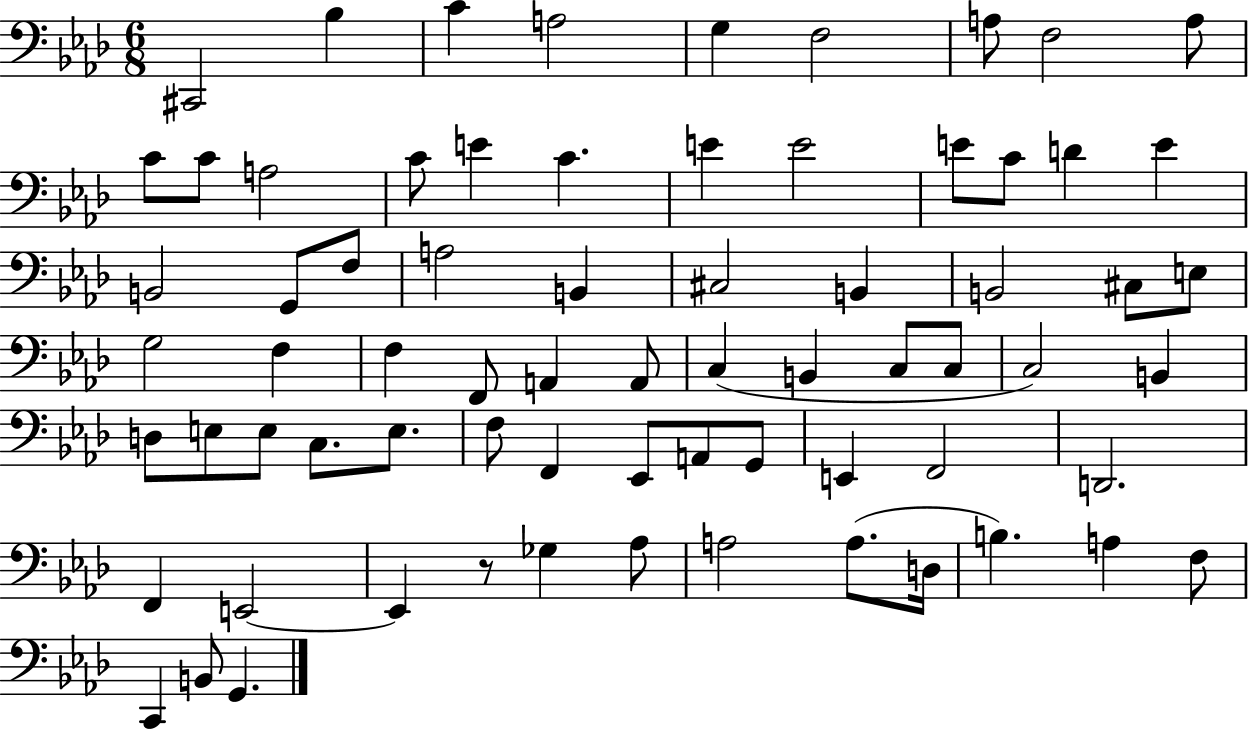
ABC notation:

X:1
T:
M:6/8
L:1/8
K:Ab clef=bass
^C,,4 B,2 | C2 =A,4 | G,2 F,4 | =A, F,4 =A, |
C C =A,4 | C =E2 C3 | =E2 =E4 | =E C =D2 =E2 |
=B,,4 G,, F, | =A,4 =B,,2 | ^C,4 =B,,2 | =B,,4 ^C, =E, |
G,4 F,2 | F,2 F,, =A,,2 =A,, | (C,2 =B,,2 C, C, | C,4) =B,,2 |
=D, =E, =E, C,3/2 =E,3/2 | F, F,,2 E,, =A,, G,, | =E,,2 F,,4 | =D,,6 |
F,,2 =E,,4- | =E,,2 z _G,2 A, | =A,4 (=A,3/2 =D,/2 | =B,3) =A,2 F, |
C,,2 =B,, G,,3 |]